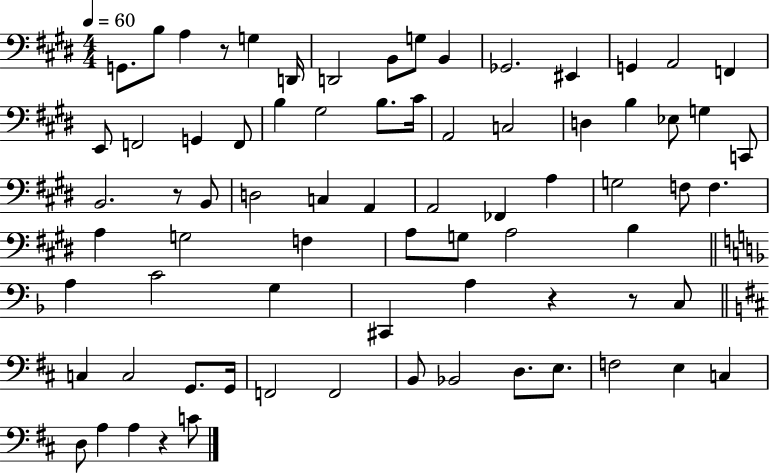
X:1
T:
M:4/4
L:1/8
Q:1/4=60
K:E clef=bass
=G,,3/2 B, A,2 z =G,2 =D,,/2 | =D,,4 B,, =G, B,,2 | _G,,6 ^E,,2 | =G,,2 A,,4 =F,,2 |
E,, =F,,4 =G,,2 =F,, | B,2 G,4 B,3/2 C/2 | A,,4 =C,4 | =D,2 B,2 _E, =G,2 =C,, |
B,,6 z B,, | =D,4 =C,2 A,,2 | A,,4 _F,,2 A,2 | =G,4 =F, =F,3 |
A,2 =G,4 =F,2 | A, =G, A,4 B,2 ||
K:F clef=bass
A,2 C4 G,2 | ^C,,2 A,2 z2 z =C, ||
K:D clef=bass
=C,2 =C,4 G,,3/2 G,,/2 | =F,,4 =F,,4 | B,, _B,,4 D,3/2 E,3/2 | =F,4 E,2 =C,2 |
D, A,2 A,2 z2 =C |]